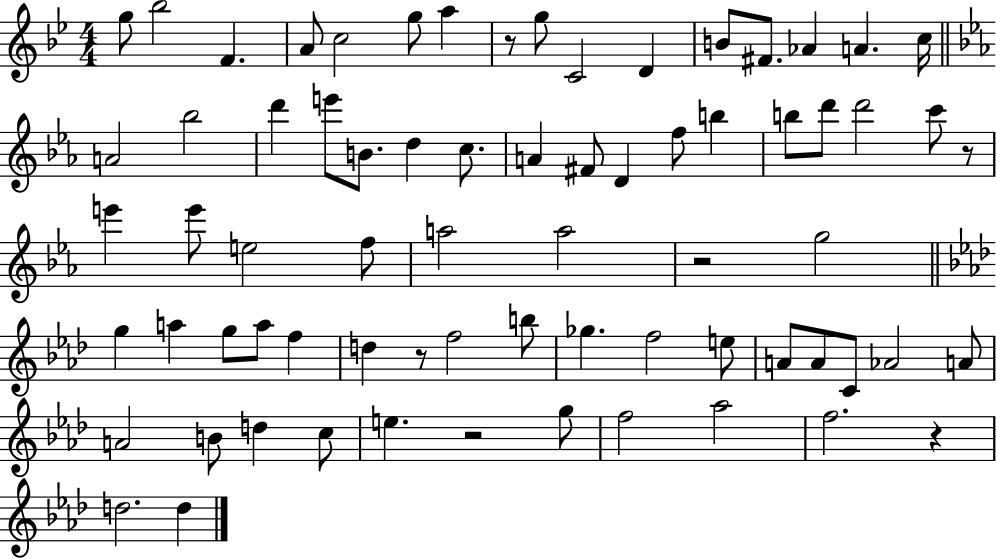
X:1
T:
M:4/4
L:1/8
K:Bb
g b4 F3 | A c4 g a2 | z g C4 D2 | =B ^F3/2 _A2 =A3 c/2 ||
K:Eb
=A4 b4 | d'2 =e' =B3/2 d2 c3/2 | =A2 ^F D2 =f =b2 | =b d' d'4 c' z |
=e'2 =e' =e4 f | =a4 =a4 | z4 g4 ||
K:Ab
g2 =a2 g =a f2 | =d2 z f4 =b | _g3 f4 =e | =A =A C _A4 =A |
=A4 =B =d2 c | =e3 z4 g | f4 a4 | f6 z2 |
=d6 =d2 |]